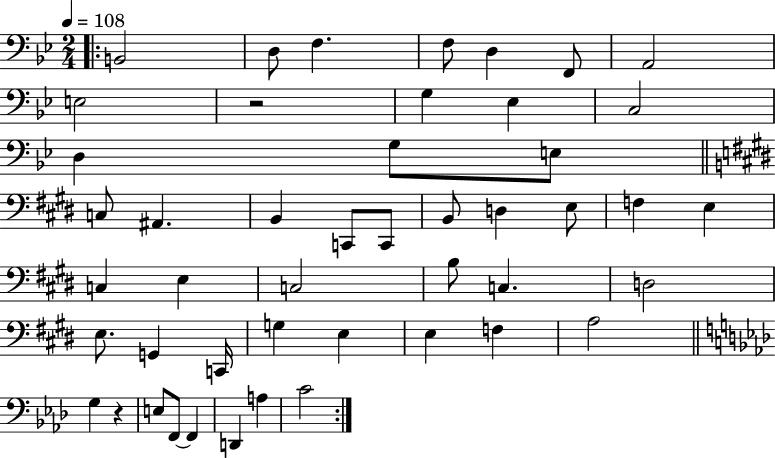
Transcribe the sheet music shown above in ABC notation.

X:1
T:
M:2/4
L:1/8
Q:1/4=108
K:Bb clef=bass
|: =B,,4 | D, F,3 | F, D,2 F,, | A,,4 |
=E,4 | z4 | G,2 E,2 | C,4 |
D,2 G, =E, ||
K:E clef=bass
=C, ^A,,3 | B,,2 =C,, =C,, | B,, =D,2 E, | =F,2 E,2 |
=C,2 E,2 | =C,4 | B, =C,3 | =D,4 |
E,3/2 =G,,2 =C,,/2 | =G,2 E,2 | E,2 =F,2 | A,4 ||
K:Fm clef=bass
G,2 z2 | =E, F,,- F,,2 | =D,,2 =A,2 | C4 :|